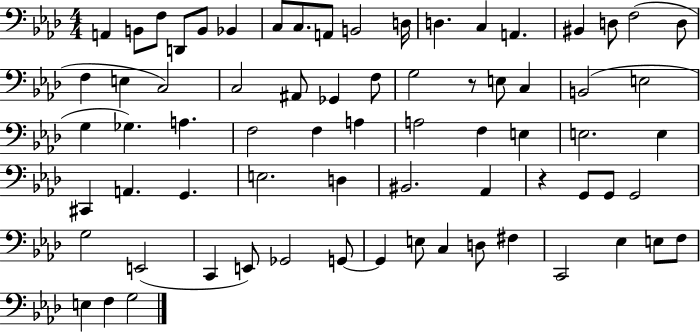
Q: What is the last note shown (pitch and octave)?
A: G3